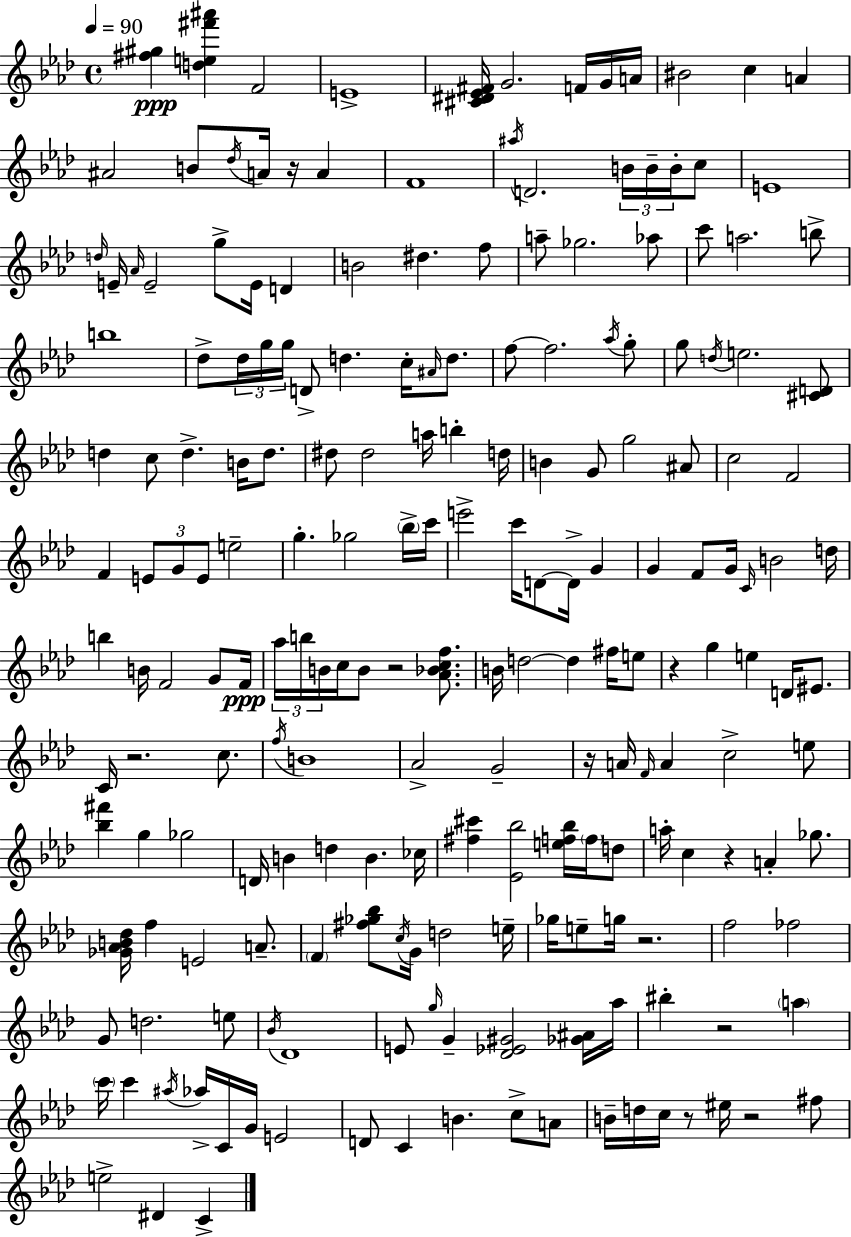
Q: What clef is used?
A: treble